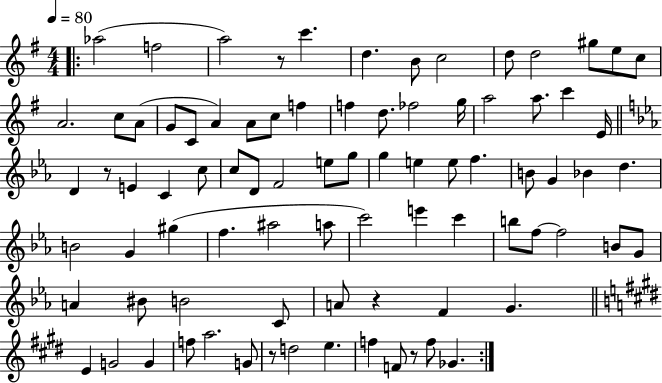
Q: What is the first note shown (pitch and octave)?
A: Ab5